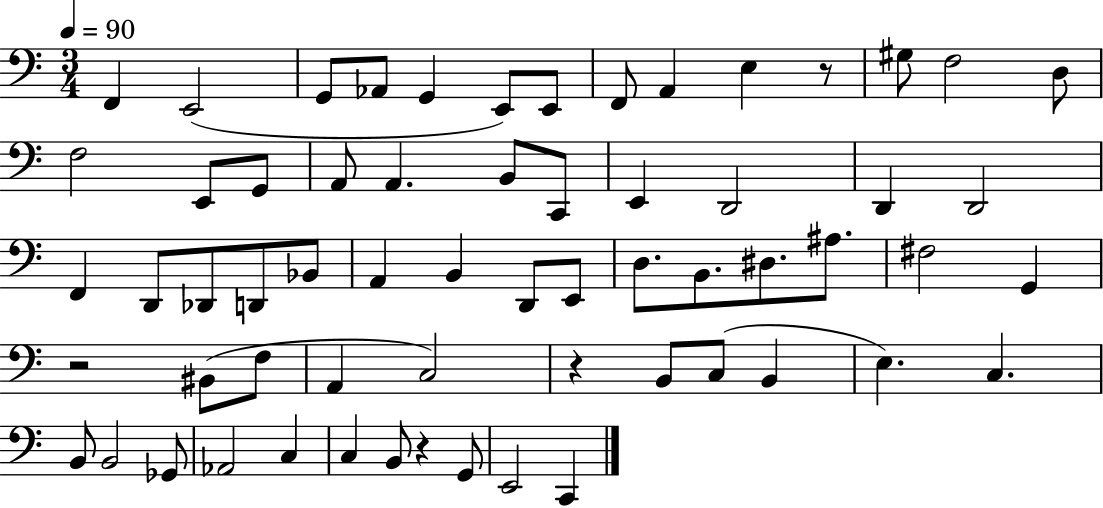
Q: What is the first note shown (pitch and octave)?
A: F2